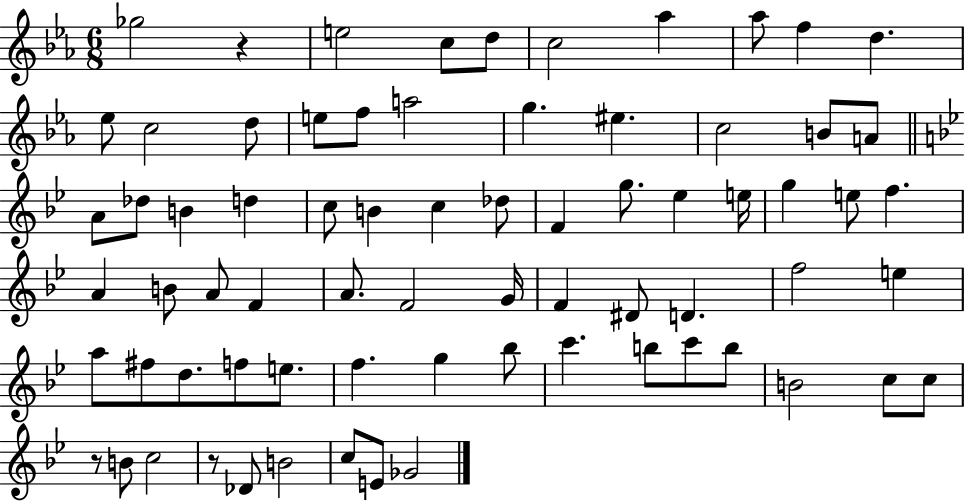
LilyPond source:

{
  \clef treble
  \numericTimeSignature
  \time 6/8
  \key ees \major
  ges''2 r4 | e''2 c''8 d''8 | c''2 aes''4 | aes''8 f''4 d''4. | \break ees''8 c''2 d''8 | e''8 f''8 a''2 | g''4. eis''4. | c''2 b'8 a'8 | \break \bar "||" \break \key g \minor a'8 des''8 b'4 d''4 | c''8 b'4 c''4 des''8 | f'4 g''8. ees''4 e''16 | g''4 e''8 f''4. | \break a'4 b'8 a'8 f'4 | a'8. f'2 g'16 | f'4 dis'8 d'4. | f''2 e''4 | \break a''8 fis''8 d''8. f''8 e''8. | f''4. g''4 bes''8 | c'''4. b''8 c'''8 b''8 | b'2 c''8 c''8 | \break r8 b'8 c''2 | r8 des'8 b'2 | c''8 e'8 ges'2 | \bar "|."
}